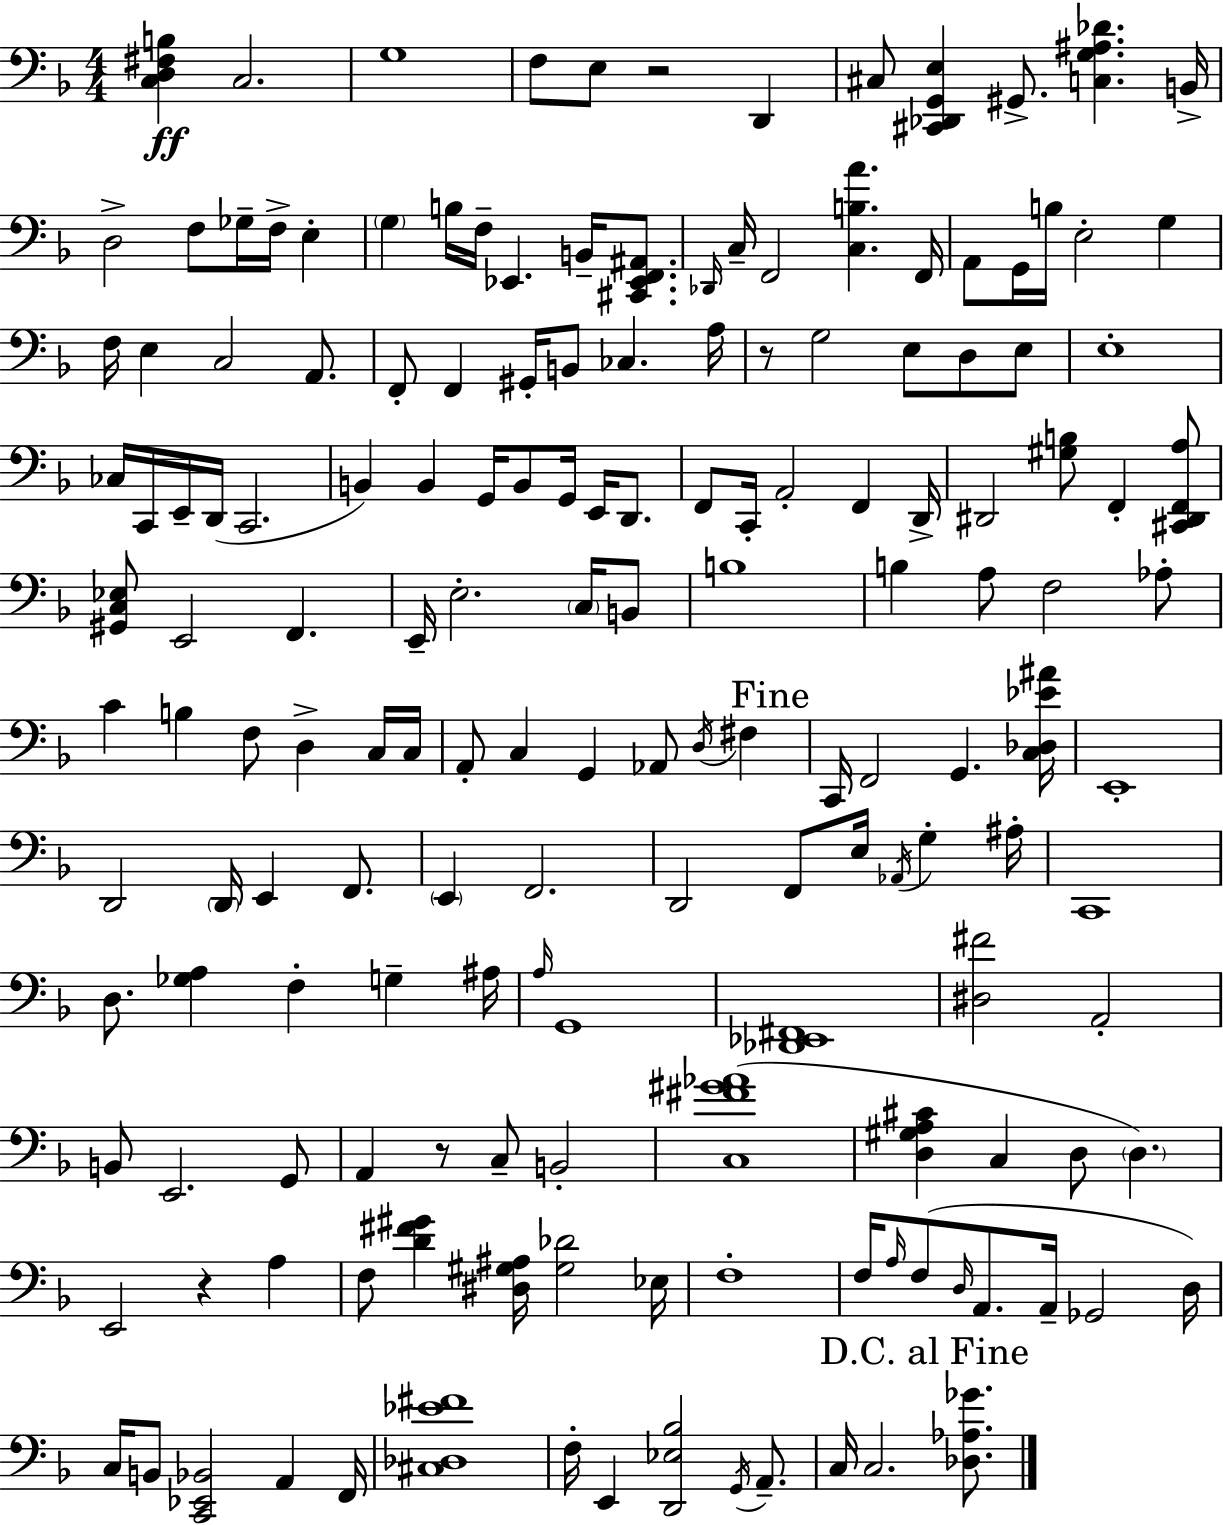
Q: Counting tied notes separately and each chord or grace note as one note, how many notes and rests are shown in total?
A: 165